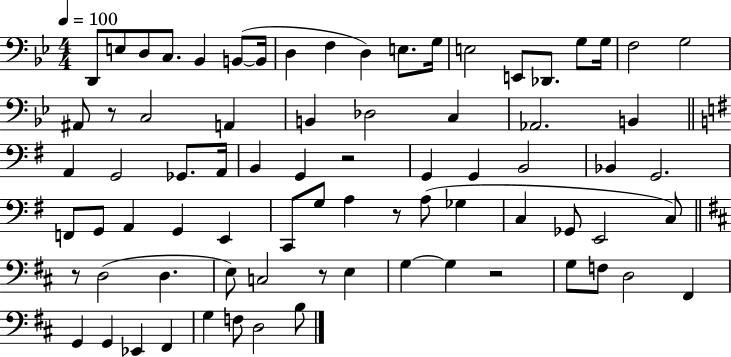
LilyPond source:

{
  \clef bass
  \numericTimeSignature
  \time 4/4
  \key bes \major
  \tempo 4 = 100
  d,8 e8 d8 c8. bes,4 b,8~( b,16 | d4 f4 d4) e8. g16 | e2 e,8 des,8. g8 g16 | f2 g2 | \break ais,8 r8 c2 a,4 | b,4 des2 c4 | aes,2. b,4 | \bar "||" \break \key g \major a,4 g,2 ges,8. a,16 | b,4 g,4 r2 | g,4 g,4 b,2 | bes,4 g,2. | \break f,8 g,8 a,4 g,4 e,4 | c,8 g8 a4 r8 a8( ges4 | c4 ges,8 e,2 c8) | \bar "||" \break \key d \major r8 d2( d4. | e8) c2 r8 e4 | g4~ g4 r2 | g8 f8 d2 fis,4 | \break g,4 g,4 ees,4 fis,4 | g4 f8 d2 b8 | \bar "|."
}